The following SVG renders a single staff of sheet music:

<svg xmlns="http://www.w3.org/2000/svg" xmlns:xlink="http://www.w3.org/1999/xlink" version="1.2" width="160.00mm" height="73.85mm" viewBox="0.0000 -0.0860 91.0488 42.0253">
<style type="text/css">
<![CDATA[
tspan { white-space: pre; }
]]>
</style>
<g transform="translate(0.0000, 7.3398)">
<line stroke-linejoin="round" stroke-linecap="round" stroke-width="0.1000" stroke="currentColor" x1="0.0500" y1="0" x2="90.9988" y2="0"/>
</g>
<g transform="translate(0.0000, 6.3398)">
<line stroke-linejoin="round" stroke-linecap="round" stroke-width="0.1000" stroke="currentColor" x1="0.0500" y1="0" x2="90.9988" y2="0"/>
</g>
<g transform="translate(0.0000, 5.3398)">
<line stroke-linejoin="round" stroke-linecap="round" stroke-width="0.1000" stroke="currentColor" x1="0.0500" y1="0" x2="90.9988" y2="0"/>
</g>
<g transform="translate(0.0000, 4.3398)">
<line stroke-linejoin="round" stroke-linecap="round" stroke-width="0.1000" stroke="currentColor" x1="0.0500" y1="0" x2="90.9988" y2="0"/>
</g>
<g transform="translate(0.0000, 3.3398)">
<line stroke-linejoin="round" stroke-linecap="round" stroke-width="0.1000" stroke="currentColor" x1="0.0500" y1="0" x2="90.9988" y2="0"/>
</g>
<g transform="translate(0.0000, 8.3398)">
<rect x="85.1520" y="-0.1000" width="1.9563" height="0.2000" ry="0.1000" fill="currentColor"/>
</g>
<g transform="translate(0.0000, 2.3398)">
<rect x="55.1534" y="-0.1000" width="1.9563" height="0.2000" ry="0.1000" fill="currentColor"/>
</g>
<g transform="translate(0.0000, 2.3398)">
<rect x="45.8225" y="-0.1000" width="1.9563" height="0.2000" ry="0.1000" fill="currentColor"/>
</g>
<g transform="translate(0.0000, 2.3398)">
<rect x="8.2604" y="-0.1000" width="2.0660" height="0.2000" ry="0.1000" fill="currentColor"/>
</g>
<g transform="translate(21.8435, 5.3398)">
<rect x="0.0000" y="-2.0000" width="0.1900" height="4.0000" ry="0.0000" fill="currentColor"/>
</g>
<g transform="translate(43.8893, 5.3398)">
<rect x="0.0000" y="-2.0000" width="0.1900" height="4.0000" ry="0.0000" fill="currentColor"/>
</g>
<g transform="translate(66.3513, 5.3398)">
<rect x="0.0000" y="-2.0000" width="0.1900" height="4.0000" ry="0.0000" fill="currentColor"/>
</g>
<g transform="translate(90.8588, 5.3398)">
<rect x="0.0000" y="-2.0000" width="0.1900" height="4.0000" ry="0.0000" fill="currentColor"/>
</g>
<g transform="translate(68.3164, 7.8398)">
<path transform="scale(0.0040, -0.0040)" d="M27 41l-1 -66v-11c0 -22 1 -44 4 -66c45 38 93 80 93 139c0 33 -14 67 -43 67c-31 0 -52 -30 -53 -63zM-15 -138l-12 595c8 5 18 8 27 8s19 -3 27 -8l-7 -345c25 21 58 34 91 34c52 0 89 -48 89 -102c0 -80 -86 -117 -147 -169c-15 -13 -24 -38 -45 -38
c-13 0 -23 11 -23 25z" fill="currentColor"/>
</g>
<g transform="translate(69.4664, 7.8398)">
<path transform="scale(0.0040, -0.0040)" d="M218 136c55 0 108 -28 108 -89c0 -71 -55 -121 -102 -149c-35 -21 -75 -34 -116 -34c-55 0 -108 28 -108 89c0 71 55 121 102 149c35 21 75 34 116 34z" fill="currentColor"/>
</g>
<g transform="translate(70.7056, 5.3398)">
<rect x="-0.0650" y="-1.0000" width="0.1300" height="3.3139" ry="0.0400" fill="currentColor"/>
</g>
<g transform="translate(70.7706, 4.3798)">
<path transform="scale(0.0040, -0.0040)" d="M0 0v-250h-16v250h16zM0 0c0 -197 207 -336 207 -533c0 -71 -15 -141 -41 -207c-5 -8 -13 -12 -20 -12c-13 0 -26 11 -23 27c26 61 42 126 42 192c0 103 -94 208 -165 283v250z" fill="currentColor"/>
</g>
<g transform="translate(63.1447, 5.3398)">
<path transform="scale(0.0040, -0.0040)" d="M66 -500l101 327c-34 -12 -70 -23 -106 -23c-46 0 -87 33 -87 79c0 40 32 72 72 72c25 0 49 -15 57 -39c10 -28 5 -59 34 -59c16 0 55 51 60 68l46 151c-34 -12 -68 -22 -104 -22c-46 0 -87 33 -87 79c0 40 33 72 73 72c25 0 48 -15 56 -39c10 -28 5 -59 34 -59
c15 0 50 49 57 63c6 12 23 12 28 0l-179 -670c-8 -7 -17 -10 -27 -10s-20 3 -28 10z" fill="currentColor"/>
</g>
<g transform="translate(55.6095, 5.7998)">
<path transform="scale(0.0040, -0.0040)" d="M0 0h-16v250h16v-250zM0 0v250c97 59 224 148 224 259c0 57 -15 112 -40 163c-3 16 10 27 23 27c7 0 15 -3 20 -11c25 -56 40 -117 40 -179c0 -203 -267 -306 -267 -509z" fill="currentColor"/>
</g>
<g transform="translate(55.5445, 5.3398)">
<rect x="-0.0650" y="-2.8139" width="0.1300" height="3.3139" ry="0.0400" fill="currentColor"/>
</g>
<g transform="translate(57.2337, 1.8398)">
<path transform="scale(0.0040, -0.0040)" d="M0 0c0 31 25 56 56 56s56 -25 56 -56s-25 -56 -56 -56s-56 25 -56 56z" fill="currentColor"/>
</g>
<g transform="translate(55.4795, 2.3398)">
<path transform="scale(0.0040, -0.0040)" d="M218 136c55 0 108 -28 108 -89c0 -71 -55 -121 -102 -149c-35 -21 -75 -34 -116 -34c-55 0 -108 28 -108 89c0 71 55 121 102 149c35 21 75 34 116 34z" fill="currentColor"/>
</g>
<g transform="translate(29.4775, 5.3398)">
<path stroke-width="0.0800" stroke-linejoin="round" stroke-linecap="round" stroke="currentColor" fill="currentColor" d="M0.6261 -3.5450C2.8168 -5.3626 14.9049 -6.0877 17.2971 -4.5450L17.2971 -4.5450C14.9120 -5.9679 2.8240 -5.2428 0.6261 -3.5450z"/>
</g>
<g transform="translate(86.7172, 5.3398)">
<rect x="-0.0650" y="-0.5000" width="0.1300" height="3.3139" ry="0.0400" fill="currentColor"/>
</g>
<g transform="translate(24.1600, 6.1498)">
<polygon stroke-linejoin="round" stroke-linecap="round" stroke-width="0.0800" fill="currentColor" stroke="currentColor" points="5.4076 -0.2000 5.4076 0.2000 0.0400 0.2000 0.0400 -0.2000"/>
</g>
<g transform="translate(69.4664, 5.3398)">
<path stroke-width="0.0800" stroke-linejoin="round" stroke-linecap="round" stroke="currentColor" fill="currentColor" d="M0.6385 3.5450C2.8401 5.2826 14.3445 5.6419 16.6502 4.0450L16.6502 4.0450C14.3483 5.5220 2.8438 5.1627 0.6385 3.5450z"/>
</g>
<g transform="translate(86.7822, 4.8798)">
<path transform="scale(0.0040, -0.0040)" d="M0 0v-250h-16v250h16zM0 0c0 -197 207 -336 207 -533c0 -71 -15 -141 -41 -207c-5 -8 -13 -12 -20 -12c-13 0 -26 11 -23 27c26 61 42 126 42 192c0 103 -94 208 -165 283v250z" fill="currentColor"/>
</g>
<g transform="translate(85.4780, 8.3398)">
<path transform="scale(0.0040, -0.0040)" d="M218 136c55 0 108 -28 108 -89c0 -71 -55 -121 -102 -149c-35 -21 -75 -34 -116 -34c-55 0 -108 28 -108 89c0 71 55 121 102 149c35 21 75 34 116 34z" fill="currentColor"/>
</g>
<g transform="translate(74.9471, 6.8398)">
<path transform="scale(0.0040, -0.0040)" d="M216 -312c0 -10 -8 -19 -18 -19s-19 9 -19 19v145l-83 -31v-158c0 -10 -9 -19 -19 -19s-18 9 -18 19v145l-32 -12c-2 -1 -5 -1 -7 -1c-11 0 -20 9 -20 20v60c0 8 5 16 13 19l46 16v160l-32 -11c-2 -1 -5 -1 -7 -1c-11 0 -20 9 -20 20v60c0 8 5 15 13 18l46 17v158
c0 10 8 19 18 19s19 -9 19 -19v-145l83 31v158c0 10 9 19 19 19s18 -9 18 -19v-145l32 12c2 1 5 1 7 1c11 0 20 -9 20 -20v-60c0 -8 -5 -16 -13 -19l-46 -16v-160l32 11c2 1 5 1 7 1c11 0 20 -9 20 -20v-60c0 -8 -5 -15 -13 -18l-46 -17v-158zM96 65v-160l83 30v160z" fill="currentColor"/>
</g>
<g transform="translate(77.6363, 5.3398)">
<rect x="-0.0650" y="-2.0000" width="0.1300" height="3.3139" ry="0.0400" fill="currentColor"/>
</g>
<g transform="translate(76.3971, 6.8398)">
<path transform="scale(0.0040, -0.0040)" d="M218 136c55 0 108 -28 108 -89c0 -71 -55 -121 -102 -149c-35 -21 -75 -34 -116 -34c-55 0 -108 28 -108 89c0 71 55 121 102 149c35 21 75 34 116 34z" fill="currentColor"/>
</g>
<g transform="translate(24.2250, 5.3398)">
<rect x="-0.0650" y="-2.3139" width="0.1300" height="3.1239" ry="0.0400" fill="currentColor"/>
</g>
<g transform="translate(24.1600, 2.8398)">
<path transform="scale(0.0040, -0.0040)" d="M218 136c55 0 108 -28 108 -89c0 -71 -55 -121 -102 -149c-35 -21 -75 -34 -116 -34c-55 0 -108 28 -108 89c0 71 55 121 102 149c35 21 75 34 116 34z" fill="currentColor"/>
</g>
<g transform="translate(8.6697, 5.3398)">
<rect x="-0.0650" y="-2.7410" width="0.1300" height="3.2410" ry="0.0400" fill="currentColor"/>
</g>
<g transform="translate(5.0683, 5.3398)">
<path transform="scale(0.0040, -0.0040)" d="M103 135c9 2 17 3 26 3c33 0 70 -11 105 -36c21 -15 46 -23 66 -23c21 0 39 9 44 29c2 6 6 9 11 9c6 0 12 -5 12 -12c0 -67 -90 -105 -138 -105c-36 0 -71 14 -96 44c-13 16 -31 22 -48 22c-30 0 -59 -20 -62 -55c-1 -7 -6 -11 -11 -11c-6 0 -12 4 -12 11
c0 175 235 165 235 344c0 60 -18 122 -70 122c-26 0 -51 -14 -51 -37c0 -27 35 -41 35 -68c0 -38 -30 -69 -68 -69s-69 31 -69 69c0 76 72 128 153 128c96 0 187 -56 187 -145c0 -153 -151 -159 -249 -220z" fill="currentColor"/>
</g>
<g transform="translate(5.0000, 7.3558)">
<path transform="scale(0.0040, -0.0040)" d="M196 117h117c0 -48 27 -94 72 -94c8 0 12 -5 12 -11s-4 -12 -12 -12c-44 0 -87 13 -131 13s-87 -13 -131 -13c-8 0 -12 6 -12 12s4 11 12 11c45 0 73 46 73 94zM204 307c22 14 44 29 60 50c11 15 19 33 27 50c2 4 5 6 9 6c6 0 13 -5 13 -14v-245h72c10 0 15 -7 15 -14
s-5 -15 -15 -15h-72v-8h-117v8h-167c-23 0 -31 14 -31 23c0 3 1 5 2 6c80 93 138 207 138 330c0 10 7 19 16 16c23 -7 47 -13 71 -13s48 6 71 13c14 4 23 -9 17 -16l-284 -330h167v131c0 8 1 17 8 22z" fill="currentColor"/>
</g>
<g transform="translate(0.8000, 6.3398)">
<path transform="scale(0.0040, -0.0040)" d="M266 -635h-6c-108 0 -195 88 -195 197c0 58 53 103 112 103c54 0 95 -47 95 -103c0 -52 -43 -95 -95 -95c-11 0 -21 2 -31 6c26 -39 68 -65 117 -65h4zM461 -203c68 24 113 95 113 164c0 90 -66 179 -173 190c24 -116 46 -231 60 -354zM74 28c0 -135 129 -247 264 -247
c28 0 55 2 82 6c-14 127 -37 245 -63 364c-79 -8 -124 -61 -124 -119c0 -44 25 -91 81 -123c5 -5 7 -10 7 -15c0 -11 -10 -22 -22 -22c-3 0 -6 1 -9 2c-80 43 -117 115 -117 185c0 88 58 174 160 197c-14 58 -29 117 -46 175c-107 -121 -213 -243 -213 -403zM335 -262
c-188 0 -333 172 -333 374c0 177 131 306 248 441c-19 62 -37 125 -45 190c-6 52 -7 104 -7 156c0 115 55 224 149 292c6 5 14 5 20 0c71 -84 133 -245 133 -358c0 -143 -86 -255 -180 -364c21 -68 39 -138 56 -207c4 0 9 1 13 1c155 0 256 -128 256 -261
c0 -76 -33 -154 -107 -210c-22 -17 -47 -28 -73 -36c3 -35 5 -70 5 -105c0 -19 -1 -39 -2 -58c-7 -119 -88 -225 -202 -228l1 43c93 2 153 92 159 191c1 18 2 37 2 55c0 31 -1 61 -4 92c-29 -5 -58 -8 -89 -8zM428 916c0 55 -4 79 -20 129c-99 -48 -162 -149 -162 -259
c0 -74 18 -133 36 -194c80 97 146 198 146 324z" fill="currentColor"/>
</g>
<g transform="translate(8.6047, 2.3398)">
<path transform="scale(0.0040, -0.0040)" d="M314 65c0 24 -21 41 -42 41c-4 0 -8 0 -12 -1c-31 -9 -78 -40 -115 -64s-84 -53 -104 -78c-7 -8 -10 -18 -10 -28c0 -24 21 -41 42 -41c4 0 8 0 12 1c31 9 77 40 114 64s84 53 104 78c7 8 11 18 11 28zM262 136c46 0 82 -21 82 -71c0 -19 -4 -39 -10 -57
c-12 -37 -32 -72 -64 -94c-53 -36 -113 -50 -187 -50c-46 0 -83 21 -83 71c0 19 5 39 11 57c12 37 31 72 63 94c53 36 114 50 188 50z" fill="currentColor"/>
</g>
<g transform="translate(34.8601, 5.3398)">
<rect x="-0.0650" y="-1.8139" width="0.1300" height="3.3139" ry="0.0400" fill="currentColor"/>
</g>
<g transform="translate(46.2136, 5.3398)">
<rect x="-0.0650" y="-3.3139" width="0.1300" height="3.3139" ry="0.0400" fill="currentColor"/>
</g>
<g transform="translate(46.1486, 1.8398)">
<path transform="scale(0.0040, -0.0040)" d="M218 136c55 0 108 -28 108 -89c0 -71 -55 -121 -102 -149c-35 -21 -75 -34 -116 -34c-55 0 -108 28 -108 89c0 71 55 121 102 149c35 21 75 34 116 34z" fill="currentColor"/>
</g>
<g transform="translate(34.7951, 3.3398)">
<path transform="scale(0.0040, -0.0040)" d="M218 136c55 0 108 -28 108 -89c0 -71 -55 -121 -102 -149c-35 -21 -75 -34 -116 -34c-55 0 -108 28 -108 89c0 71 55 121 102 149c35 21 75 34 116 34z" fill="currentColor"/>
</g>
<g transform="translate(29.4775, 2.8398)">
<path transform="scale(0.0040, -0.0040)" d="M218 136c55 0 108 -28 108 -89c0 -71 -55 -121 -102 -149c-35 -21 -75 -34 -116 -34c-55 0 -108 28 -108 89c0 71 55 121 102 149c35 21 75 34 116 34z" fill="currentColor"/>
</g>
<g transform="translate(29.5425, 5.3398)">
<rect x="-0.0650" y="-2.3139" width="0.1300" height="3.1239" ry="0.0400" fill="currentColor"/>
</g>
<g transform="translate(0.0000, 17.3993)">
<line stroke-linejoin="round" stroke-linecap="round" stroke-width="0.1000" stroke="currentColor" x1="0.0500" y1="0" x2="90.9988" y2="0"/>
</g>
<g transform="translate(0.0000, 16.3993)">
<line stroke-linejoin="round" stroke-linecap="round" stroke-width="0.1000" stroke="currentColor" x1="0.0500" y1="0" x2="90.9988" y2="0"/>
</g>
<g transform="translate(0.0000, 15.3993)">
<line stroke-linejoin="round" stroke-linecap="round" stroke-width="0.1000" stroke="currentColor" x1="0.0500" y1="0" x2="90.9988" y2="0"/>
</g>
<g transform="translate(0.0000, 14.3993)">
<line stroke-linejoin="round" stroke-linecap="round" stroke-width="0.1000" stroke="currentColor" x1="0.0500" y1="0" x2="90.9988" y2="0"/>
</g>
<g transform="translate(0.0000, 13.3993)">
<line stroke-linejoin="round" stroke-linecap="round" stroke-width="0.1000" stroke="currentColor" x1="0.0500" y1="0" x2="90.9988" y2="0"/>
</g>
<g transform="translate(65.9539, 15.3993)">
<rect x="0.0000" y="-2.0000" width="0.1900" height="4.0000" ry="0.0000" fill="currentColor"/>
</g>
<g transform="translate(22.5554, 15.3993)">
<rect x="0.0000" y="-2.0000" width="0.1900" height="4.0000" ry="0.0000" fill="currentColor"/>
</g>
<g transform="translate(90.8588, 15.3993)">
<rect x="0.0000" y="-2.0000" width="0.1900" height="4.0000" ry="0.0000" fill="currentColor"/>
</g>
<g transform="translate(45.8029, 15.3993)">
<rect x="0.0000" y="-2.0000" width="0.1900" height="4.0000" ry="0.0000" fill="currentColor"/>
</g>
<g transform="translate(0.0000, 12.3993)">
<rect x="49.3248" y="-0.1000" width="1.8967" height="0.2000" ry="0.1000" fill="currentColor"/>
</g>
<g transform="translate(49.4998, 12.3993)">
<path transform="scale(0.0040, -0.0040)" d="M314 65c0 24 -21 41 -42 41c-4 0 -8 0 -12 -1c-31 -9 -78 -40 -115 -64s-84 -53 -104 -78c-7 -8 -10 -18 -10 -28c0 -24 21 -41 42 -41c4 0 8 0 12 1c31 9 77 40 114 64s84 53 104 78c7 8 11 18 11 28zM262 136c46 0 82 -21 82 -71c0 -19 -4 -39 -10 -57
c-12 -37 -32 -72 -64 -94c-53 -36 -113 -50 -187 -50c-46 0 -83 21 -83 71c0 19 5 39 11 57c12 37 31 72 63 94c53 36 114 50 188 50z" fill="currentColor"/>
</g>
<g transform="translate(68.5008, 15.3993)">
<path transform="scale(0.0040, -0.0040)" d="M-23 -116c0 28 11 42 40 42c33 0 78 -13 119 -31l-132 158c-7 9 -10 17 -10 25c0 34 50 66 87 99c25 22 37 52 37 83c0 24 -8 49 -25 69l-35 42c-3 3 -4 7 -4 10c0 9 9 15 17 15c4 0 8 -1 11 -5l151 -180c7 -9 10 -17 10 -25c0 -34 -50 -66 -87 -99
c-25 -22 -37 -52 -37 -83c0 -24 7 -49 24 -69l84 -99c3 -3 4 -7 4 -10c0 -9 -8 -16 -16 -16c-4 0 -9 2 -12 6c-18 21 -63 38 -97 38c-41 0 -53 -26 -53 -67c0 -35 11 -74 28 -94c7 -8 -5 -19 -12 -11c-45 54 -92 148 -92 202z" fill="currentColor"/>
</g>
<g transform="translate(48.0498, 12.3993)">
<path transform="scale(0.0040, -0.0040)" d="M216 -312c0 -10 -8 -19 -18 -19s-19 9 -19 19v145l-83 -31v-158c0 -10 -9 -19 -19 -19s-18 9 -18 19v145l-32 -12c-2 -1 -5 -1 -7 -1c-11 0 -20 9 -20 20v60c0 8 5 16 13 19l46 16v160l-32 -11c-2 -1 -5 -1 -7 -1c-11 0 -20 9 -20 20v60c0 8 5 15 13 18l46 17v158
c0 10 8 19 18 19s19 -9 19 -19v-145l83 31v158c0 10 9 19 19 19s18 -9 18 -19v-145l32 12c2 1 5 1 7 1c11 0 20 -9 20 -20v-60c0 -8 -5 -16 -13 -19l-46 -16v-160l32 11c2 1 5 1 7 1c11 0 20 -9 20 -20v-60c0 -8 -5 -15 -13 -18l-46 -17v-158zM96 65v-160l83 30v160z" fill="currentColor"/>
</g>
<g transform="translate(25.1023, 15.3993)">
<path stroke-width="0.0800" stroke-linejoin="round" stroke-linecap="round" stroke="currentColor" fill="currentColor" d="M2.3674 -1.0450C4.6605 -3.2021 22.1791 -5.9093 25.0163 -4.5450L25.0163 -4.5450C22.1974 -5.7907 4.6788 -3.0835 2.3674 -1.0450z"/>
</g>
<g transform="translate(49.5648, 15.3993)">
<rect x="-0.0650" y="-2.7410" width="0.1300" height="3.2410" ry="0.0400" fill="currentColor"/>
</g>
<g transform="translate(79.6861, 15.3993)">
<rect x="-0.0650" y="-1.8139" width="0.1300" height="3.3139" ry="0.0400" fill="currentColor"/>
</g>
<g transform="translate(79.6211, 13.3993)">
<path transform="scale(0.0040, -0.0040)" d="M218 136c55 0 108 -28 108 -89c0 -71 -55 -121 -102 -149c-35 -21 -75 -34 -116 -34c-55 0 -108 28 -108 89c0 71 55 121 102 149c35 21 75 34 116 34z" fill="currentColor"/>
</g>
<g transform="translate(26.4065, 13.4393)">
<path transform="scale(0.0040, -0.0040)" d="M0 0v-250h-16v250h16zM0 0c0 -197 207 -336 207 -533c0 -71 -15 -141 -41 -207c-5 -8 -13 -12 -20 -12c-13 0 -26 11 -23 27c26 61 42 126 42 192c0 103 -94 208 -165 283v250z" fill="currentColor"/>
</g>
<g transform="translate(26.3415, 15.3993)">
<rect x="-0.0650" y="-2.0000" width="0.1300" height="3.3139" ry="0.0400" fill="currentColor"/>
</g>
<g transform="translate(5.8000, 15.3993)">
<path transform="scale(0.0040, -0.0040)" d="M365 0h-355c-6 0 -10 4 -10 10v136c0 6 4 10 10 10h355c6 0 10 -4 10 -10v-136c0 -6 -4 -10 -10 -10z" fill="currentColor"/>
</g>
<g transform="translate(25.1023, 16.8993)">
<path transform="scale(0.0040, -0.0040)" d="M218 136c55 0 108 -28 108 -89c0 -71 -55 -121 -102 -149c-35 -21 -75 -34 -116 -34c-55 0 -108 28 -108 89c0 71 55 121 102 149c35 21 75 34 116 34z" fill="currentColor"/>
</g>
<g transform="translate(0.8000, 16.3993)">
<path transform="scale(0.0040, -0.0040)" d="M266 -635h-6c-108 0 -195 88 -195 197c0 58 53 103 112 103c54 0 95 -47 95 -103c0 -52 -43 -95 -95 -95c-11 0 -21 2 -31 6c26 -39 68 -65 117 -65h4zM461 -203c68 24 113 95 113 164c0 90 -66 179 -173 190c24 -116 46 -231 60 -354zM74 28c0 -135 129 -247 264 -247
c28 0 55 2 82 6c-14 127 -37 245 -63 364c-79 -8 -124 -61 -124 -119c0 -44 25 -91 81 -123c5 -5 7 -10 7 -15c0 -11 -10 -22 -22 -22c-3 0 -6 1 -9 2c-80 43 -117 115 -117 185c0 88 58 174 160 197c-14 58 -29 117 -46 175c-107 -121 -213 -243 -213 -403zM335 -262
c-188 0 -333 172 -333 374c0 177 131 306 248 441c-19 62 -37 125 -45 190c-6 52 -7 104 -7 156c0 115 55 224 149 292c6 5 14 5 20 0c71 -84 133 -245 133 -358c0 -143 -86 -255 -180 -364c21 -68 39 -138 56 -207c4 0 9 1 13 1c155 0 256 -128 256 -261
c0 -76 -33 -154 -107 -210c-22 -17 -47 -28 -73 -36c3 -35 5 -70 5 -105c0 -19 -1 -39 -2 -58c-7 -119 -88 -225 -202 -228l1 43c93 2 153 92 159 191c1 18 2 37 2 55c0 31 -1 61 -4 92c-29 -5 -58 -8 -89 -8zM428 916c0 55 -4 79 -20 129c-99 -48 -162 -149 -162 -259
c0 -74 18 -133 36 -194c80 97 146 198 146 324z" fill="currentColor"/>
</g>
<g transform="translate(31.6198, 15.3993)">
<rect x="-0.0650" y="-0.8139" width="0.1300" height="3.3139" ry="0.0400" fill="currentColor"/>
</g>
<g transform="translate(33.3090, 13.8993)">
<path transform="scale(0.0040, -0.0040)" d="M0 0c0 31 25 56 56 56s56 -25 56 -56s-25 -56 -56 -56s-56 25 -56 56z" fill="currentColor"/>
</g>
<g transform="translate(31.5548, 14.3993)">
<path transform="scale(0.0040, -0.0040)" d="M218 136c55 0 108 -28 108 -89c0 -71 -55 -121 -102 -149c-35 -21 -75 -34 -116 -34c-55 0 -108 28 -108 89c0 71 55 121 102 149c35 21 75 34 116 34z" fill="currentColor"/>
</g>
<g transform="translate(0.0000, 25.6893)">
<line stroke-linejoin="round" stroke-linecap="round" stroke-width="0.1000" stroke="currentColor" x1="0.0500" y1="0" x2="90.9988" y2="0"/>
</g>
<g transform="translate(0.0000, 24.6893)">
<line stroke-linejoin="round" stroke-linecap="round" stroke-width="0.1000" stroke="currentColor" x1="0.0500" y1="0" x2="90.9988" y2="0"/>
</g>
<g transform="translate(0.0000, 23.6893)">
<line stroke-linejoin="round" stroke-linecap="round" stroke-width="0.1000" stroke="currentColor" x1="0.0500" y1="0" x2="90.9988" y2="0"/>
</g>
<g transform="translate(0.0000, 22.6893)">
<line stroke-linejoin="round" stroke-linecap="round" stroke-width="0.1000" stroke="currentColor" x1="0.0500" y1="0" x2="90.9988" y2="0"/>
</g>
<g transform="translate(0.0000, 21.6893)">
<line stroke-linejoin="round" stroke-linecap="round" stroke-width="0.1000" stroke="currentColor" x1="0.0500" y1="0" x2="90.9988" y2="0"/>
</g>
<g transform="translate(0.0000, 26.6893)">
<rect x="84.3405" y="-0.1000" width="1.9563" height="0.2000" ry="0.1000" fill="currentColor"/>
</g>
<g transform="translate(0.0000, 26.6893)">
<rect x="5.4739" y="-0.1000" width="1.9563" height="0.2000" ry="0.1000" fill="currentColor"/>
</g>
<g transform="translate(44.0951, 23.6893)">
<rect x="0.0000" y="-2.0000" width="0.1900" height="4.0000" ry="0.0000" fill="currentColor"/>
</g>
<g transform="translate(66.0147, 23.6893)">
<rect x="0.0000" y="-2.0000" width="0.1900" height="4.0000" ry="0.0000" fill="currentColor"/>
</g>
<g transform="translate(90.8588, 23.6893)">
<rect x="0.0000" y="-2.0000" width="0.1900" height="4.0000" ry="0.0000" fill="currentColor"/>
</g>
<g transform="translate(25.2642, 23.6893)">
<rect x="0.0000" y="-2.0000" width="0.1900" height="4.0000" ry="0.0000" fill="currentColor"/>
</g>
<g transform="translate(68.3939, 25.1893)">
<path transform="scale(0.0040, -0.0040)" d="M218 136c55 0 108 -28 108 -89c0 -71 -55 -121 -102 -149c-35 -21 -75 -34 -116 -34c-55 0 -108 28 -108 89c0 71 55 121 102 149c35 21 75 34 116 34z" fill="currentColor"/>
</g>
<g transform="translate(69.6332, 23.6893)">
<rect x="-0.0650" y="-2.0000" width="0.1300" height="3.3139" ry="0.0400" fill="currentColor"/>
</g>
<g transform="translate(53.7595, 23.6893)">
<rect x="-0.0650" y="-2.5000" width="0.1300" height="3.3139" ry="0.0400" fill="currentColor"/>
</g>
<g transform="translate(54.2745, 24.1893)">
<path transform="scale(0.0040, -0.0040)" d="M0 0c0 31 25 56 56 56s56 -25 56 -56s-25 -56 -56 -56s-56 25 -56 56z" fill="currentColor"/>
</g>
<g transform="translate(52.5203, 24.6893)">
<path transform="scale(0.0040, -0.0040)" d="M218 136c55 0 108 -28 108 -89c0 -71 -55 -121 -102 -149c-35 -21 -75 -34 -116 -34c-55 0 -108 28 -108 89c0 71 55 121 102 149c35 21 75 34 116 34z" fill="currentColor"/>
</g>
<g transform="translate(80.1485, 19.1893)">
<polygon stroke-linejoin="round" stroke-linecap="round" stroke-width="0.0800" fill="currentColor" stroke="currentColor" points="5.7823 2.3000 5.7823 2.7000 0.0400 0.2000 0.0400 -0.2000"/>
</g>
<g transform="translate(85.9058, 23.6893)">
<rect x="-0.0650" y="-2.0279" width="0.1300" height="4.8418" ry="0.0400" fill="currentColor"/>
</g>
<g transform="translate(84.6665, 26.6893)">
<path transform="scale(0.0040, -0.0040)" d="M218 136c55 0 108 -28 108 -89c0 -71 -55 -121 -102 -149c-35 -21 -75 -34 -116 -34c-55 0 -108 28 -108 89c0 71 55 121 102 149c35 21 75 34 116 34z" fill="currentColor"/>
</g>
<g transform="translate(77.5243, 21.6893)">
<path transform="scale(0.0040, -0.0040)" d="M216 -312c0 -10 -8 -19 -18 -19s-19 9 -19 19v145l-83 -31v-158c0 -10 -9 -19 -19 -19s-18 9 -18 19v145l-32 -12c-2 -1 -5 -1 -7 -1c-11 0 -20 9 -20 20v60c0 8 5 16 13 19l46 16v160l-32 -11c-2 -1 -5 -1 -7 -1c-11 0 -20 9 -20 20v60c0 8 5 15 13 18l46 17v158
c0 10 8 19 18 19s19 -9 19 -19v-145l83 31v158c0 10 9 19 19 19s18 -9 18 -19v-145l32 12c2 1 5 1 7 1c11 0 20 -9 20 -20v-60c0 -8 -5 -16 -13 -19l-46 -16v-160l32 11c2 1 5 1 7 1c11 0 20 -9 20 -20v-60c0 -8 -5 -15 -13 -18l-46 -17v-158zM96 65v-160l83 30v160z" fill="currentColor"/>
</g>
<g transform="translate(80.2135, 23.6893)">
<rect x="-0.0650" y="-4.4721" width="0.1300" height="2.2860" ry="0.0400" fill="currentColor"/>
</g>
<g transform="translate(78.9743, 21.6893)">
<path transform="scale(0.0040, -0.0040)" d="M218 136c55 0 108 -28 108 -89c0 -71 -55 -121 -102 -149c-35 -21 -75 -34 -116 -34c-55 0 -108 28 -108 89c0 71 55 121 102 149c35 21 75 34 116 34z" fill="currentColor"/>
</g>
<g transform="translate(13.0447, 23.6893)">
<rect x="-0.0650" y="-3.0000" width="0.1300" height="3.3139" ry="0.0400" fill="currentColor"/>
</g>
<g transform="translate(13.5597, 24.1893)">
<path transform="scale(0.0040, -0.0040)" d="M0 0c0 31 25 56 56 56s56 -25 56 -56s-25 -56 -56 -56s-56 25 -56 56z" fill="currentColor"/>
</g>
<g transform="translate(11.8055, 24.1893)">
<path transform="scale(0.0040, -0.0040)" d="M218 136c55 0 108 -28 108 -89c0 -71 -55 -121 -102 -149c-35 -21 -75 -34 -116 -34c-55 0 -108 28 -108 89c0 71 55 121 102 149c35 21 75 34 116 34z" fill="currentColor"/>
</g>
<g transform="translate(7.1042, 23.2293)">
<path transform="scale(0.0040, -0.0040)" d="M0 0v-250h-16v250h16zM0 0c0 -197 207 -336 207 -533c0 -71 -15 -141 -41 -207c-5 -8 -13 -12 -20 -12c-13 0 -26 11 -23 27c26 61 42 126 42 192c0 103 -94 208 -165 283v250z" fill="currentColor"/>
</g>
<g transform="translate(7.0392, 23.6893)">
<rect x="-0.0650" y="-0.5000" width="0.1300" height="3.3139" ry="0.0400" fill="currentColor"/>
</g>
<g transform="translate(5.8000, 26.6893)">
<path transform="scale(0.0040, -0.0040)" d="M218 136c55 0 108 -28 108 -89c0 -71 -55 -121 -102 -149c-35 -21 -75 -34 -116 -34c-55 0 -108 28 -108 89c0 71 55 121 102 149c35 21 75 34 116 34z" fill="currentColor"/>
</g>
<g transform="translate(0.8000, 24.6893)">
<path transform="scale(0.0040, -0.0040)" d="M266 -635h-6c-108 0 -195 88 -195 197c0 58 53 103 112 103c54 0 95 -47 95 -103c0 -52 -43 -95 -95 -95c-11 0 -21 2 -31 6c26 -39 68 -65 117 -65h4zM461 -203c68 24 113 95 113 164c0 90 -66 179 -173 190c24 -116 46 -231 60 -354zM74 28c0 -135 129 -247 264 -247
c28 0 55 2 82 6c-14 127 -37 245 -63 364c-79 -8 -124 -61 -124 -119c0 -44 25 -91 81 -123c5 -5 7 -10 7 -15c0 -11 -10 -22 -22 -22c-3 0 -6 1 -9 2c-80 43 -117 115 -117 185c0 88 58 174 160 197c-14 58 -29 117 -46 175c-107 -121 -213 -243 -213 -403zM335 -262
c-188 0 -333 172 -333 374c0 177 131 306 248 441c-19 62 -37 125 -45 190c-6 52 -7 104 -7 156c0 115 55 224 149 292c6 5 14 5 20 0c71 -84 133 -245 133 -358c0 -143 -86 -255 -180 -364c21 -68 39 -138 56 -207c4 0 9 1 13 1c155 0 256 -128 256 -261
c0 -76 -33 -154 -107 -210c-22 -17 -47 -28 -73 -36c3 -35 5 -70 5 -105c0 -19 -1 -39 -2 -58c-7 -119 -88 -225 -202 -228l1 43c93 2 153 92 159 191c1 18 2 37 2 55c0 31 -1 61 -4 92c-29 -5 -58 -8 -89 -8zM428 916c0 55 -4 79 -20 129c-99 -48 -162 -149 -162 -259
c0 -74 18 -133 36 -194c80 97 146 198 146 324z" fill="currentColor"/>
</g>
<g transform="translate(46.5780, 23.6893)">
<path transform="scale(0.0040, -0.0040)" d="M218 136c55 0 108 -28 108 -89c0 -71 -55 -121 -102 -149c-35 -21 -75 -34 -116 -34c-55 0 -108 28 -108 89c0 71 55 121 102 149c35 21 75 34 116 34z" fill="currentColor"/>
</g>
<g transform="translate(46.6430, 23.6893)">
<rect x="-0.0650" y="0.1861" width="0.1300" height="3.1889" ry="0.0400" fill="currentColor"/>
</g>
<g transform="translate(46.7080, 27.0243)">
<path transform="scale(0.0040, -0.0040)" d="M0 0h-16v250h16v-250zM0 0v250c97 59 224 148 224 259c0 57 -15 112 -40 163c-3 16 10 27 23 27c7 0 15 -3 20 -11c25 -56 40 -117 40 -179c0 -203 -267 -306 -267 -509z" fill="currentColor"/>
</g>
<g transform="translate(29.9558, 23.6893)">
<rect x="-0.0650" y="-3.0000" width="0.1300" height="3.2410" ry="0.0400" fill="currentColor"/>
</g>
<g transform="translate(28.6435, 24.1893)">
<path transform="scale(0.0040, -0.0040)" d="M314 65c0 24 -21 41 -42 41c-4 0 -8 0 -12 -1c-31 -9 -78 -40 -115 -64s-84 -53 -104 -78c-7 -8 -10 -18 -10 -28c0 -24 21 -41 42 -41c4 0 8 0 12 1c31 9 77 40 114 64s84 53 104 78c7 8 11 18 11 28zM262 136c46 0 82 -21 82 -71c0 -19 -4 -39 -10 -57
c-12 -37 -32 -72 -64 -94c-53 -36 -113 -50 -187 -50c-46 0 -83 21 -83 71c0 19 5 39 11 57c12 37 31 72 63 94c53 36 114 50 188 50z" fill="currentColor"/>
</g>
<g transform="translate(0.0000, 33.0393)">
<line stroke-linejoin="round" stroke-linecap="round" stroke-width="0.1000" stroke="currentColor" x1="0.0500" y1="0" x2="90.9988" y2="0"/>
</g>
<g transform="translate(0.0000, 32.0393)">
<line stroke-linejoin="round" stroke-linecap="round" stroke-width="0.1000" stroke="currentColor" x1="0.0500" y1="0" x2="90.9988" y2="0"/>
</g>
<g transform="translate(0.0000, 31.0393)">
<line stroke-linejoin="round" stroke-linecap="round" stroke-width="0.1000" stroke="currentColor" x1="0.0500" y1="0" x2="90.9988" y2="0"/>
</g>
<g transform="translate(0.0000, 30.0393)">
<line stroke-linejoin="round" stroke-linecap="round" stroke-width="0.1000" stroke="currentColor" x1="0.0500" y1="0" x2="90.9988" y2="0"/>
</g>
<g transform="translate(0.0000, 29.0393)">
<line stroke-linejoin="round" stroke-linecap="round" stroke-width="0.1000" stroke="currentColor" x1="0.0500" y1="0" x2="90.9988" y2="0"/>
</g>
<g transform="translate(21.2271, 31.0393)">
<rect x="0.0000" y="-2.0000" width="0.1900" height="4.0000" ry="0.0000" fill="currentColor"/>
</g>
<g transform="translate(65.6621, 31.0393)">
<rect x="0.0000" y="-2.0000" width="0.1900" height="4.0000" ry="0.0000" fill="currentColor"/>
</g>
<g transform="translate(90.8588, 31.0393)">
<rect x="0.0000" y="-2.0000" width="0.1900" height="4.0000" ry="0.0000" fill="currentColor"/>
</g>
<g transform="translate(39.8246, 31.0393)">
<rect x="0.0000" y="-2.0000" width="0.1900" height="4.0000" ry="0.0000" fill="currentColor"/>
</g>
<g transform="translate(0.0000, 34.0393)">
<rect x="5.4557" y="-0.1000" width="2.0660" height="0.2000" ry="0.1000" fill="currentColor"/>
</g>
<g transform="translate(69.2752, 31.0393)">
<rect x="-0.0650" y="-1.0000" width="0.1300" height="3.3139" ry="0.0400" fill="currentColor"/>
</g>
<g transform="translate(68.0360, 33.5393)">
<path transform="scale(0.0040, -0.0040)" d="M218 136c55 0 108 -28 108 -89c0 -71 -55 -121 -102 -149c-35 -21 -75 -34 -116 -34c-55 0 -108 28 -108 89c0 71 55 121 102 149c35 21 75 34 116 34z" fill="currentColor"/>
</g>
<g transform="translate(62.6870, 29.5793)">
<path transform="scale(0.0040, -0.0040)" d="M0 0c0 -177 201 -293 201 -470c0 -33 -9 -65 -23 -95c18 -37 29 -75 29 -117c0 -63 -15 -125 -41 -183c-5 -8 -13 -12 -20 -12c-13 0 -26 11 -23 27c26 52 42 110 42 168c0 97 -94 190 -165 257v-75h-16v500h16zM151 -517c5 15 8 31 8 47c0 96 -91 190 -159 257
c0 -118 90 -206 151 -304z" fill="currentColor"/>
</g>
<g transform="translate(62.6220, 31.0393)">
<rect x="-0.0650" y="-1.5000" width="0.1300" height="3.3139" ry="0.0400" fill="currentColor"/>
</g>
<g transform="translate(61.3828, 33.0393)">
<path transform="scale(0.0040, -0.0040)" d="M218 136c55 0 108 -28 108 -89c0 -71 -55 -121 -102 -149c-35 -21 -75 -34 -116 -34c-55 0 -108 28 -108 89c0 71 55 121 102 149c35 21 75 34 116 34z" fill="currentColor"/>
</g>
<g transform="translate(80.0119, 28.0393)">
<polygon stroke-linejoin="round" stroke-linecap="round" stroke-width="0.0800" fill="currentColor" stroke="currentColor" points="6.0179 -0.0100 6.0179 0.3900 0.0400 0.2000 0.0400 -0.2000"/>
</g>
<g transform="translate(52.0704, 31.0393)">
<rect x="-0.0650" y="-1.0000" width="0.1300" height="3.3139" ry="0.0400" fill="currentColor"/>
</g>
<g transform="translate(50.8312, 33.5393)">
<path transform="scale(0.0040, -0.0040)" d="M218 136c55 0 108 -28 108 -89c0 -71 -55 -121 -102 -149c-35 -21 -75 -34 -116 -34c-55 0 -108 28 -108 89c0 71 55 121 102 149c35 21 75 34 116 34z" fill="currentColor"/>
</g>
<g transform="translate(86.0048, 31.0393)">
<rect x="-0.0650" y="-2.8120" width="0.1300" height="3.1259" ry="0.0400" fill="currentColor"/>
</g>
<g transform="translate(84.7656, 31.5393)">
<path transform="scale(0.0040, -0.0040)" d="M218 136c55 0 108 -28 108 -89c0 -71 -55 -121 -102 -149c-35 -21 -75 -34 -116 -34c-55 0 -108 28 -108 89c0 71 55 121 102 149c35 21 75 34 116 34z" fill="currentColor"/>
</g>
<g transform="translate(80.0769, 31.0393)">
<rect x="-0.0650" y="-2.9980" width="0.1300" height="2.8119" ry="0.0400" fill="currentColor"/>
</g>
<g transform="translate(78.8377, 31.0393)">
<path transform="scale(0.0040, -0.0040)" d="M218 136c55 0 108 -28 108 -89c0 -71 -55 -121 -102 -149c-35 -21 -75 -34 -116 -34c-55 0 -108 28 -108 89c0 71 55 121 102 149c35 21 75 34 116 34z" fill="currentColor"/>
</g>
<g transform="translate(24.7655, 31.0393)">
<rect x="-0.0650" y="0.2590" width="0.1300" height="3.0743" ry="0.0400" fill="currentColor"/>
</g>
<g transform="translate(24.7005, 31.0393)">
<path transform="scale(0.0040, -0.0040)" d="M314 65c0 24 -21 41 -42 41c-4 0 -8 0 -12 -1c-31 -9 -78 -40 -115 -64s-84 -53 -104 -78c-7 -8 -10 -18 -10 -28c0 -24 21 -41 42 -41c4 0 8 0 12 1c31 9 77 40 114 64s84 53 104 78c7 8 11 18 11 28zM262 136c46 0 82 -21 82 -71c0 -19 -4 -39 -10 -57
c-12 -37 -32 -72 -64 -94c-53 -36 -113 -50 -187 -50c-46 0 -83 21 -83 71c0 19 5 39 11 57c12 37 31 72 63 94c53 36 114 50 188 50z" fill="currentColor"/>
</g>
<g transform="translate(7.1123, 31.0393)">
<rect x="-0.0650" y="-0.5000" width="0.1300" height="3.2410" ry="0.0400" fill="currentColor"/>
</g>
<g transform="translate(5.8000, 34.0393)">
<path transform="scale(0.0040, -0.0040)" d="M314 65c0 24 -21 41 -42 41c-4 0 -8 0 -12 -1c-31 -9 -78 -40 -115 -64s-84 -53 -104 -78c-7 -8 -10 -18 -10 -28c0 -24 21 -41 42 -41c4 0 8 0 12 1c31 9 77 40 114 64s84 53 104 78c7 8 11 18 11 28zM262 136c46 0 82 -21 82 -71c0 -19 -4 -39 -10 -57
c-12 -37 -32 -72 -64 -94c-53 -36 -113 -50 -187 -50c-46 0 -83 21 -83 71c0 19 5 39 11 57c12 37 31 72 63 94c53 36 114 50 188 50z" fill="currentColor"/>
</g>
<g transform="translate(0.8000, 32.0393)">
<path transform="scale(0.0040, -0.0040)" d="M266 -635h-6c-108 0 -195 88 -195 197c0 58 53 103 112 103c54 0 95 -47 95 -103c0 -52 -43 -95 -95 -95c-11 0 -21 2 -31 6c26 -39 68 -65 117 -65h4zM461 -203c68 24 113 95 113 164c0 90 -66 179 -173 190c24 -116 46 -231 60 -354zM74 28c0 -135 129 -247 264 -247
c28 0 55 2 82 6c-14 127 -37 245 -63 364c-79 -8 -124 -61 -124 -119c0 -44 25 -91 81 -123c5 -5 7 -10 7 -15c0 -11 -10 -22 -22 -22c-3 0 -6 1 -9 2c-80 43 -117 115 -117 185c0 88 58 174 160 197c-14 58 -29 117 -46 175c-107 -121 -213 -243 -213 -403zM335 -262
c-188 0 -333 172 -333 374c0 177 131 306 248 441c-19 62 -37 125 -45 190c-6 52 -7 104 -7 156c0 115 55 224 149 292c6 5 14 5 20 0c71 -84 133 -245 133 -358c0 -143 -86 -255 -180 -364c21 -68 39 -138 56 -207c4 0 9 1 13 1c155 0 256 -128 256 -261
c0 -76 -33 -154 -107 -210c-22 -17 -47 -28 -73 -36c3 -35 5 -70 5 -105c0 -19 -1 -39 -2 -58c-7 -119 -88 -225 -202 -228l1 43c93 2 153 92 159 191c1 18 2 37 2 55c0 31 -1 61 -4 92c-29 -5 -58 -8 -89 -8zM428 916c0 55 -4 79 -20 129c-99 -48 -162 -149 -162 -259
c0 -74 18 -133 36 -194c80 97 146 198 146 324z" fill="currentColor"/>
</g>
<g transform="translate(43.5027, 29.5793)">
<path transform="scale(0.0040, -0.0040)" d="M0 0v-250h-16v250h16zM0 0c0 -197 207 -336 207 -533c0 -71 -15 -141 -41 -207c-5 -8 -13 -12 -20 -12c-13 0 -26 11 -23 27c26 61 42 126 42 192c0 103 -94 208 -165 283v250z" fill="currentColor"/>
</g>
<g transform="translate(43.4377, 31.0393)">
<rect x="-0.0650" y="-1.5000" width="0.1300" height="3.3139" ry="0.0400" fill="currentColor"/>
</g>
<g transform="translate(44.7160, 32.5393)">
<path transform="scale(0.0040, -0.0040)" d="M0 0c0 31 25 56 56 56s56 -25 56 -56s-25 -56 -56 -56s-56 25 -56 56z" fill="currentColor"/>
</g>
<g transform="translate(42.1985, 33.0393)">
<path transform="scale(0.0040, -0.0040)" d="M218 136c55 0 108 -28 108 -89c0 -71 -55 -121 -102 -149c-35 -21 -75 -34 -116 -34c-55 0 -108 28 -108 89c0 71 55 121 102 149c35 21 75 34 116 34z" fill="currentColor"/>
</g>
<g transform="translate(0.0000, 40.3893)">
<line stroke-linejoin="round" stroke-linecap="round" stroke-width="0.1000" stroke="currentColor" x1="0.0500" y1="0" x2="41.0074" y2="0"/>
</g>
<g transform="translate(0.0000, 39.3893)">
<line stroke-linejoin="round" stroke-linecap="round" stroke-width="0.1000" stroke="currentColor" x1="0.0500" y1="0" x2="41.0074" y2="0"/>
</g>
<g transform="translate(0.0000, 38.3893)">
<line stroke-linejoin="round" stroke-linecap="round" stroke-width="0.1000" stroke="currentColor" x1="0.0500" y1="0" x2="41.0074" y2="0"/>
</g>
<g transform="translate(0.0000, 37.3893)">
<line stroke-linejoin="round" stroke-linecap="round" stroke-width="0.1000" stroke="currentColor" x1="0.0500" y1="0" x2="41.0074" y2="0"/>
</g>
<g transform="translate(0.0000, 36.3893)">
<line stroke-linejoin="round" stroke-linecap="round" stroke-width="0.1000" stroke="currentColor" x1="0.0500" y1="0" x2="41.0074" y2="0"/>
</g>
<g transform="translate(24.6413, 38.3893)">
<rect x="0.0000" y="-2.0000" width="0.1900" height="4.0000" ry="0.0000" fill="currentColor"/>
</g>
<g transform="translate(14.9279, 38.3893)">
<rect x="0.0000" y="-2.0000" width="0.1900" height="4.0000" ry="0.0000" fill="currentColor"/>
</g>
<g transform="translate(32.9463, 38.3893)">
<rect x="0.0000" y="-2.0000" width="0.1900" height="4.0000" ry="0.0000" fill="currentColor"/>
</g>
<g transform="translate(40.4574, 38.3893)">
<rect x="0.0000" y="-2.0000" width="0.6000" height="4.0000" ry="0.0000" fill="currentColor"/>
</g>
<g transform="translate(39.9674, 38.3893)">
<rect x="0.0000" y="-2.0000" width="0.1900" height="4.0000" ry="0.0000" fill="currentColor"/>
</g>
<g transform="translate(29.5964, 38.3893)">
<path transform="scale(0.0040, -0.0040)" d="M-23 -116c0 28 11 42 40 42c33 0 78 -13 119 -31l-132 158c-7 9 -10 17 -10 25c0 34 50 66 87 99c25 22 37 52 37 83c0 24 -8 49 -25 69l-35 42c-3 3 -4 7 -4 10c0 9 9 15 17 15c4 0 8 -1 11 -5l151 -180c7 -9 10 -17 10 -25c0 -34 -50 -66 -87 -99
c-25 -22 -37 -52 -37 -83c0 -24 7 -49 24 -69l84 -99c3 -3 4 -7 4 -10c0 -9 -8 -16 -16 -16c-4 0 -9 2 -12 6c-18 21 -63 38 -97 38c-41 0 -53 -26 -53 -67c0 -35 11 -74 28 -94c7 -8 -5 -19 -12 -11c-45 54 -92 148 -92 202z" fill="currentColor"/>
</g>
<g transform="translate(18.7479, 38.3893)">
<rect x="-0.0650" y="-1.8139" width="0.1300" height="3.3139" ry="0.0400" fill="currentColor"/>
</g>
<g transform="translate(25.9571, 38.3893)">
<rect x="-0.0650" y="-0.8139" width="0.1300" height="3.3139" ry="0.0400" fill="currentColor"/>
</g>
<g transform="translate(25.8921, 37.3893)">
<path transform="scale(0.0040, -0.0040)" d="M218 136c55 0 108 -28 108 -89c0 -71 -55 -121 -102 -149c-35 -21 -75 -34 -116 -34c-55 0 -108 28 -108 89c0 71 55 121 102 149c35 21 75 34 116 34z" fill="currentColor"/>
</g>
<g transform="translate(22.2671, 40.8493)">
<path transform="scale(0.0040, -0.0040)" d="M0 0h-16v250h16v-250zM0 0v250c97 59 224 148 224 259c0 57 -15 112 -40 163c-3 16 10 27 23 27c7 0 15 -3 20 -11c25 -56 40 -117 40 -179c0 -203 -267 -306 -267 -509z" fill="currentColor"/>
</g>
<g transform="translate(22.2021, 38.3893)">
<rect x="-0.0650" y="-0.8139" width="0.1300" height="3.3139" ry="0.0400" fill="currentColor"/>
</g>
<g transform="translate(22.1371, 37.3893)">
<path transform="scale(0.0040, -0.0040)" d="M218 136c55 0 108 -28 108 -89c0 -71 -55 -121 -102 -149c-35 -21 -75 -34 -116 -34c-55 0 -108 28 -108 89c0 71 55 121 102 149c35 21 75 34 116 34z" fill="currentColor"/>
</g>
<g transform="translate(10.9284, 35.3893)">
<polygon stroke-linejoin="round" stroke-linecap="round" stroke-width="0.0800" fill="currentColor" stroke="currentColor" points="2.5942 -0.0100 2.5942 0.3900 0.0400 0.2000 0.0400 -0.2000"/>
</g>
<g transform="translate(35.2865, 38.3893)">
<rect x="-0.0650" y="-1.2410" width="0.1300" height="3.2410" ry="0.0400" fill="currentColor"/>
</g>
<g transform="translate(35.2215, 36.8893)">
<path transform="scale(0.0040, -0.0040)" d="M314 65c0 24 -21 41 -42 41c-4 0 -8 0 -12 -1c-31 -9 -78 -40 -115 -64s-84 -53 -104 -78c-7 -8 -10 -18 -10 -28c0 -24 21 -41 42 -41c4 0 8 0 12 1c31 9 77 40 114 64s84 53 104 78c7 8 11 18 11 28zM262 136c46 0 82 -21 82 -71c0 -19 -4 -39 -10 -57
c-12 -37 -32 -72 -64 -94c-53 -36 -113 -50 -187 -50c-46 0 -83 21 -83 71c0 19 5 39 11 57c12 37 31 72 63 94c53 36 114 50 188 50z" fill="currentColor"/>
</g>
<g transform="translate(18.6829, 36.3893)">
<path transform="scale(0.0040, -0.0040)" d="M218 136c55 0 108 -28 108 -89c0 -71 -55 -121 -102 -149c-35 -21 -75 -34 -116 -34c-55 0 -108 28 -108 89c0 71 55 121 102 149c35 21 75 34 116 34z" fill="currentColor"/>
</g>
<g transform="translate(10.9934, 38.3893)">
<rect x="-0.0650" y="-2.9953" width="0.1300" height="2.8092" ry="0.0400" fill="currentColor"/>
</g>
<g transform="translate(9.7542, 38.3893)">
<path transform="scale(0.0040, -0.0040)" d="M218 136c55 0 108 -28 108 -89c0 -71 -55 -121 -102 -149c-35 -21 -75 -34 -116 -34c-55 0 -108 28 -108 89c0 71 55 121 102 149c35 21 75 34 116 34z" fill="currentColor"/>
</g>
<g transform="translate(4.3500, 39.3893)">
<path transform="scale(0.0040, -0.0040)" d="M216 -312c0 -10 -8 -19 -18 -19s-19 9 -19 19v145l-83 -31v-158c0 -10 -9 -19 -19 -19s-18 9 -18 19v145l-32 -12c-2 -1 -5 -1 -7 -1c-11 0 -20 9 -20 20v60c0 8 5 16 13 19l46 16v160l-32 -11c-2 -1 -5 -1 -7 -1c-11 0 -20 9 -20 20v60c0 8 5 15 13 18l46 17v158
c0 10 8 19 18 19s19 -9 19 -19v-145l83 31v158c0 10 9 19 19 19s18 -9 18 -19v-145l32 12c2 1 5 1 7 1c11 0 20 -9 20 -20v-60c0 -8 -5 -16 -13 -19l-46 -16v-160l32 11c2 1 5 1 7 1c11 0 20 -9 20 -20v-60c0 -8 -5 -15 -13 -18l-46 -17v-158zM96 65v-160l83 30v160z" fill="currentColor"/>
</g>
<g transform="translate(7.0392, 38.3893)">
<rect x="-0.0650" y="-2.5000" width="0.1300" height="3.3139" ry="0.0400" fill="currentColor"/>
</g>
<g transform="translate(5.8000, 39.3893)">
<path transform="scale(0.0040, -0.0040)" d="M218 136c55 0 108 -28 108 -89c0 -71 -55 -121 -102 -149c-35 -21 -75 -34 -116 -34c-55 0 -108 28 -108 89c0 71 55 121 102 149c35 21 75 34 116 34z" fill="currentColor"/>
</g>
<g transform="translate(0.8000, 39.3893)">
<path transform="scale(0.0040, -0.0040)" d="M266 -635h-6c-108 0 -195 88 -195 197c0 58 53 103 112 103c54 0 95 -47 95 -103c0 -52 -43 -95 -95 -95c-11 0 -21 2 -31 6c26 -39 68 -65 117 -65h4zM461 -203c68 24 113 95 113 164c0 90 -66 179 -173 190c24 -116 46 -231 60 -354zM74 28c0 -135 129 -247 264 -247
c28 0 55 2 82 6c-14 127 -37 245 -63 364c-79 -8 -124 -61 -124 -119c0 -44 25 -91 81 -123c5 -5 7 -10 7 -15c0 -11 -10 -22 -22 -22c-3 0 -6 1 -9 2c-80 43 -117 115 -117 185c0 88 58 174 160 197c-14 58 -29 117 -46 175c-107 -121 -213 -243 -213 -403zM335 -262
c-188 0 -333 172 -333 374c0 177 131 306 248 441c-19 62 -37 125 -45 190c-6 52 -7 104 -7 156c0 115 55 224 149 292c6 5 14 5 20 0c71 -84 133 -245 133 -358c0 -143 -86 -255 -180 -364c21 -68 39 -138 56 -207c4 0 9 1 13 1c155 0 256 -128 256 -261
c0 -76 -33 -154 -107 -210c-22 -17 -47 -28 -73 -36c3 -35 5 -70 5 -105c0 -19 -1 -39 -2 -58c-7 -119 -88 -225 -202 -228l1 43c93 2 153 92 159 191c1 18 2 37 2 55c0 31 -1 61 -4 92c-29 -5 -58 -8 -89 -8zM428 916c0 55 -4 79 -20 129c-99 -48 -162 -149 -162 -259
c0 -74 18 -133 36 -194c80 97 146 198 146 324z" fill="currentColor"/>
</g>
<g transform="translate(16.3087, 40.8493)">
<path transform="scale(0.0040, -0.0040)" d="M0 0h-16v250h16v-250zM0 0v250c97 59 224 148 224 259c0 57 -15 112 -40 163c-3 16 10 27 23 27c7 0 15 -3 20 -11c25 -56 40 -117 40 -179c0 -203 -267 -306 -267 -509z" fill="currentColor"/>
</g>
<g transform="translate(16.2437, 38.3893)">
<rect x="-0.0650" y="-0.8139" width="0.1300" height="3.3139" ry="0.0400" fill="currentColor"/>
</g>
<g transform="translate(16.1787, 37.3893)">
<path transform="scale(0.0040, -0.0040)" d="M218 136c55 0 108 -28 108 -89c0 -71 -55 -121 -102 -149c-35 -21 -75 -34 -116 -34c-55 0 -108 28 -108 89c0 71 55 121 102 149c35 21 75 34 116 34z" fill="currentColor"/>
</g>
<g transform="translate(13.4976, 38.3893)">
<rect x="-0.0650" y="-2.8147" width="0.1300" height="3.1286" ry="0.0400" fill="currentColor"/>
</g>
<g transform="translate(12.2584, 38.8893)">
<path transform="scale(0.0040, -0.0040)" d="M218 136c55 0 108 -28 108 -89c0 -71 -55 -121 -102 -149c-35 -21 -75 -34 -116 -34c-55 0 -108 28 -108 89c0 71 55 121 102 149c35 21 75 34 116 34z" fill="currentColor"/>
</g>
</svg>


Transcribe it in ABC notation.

X:1
T:
M:2/4
L:1/8
K:C
a4 | g (g f2 | b2) a3/2 z/2 | (_D ^F2 C) |
z4 | (F d3 | ^a4) | z2 f2 |
C A3 | A4 | B G3 | F2 ^f C |
C4 | B4 | E3/2 D2 E/2 | D2 B A |
^G2 B A | d f2 d | d2 z2 | e4 |]